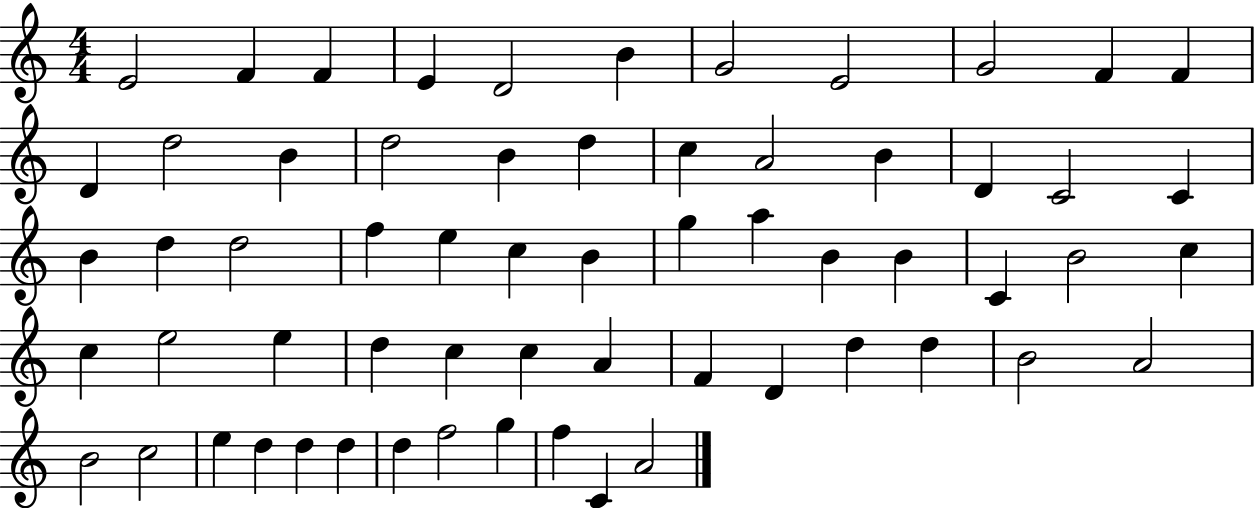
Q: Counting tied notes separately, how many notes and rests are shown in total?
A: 62